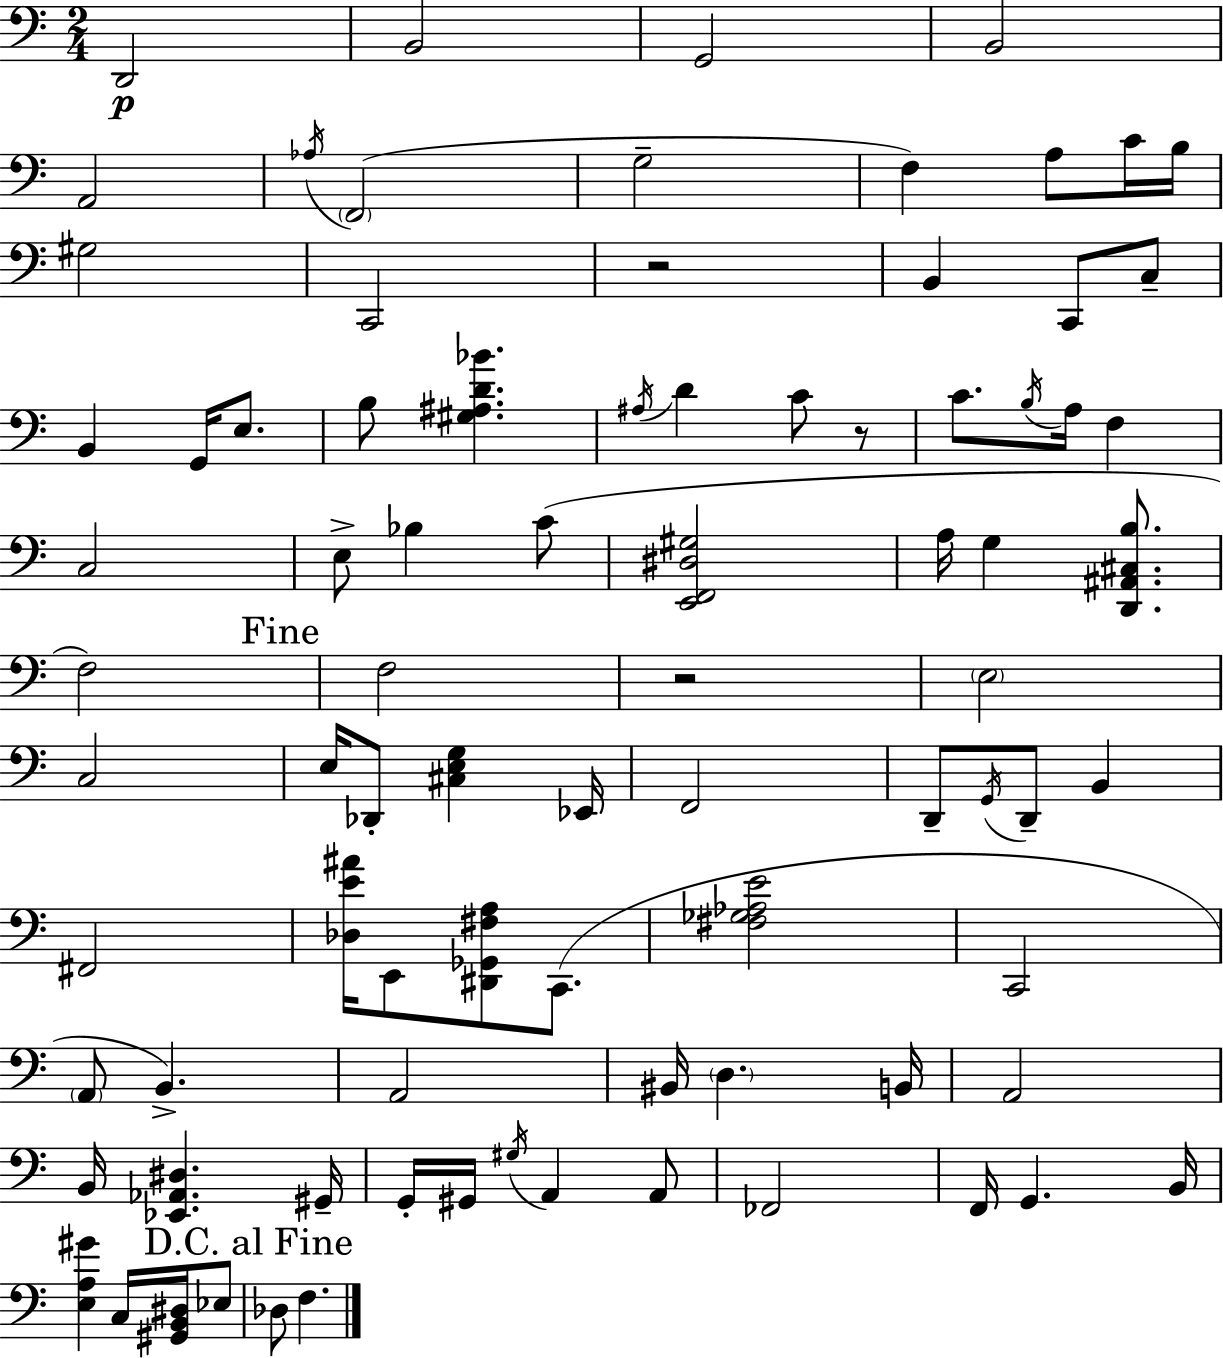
{
  \clef bass
  \numericTimeSignature
  \time 2/4
  \key c \major
  d,2\p | b,2 | g,2 | b,2 | \break a,2 | \acciaccatura { aes16 } \parenthesize f,2( | g2-- | f4) a8 c'16 b16 | \break gis2 | c,2 | r2 | b,4 c,8 c8-- | \break b,4 g,16 e8. | b8 <gis ais d' bes'>4. | \acciaccatura { ais16 } d'4 c'8 r8 | c'8. \acciaccatura { b16 } a16 f4 | \break c2 | e8-> bes4 c'8( | <e, f, dis gis>2 | a16 g4 <d, ais, cis b>8. | \break f2) | \once \override Score.RehearsalMark.break-visibility = #begin-of-line-invisible \once \override Score.RehearsalMark.self-alignment-X = #RIGHT \mark "Fine" f2 | r2 | \parenthesize e2 | \break c2 | e16 des,8-. <cis e g>4 ees,16 | f,2 | d,8-- \acciaccatura { g,16 } d,8-- b,4 | \break fis,2 | <des e' ais'>16 e,8 <dis, ges, fis a>8 c,8.( | <fis ges aes e'>2 | c,2 | \break \parenthesize a,8 b,4.->) | a,2 | bis,16 \parenthesize d4. b,16 | a,2 | \break b,16 <ees, aes, dis>4. gis,16-- | g,16-. gis,16 \acciaccatura { gis16 } a,4 a,8 | fes,2 | f,16 g,4. b,16 | \break <e a gis'>4 c16 <gis, b, dis>16 ees8 | des8 f4. | \once \override Score.RehearsalMark.break-visibility = #begin-of-line-invisible \once \override Score.RehearsalMark.self-alignment-X = #RIGHT \mark "D.C. al Fine" \bar "|."
}